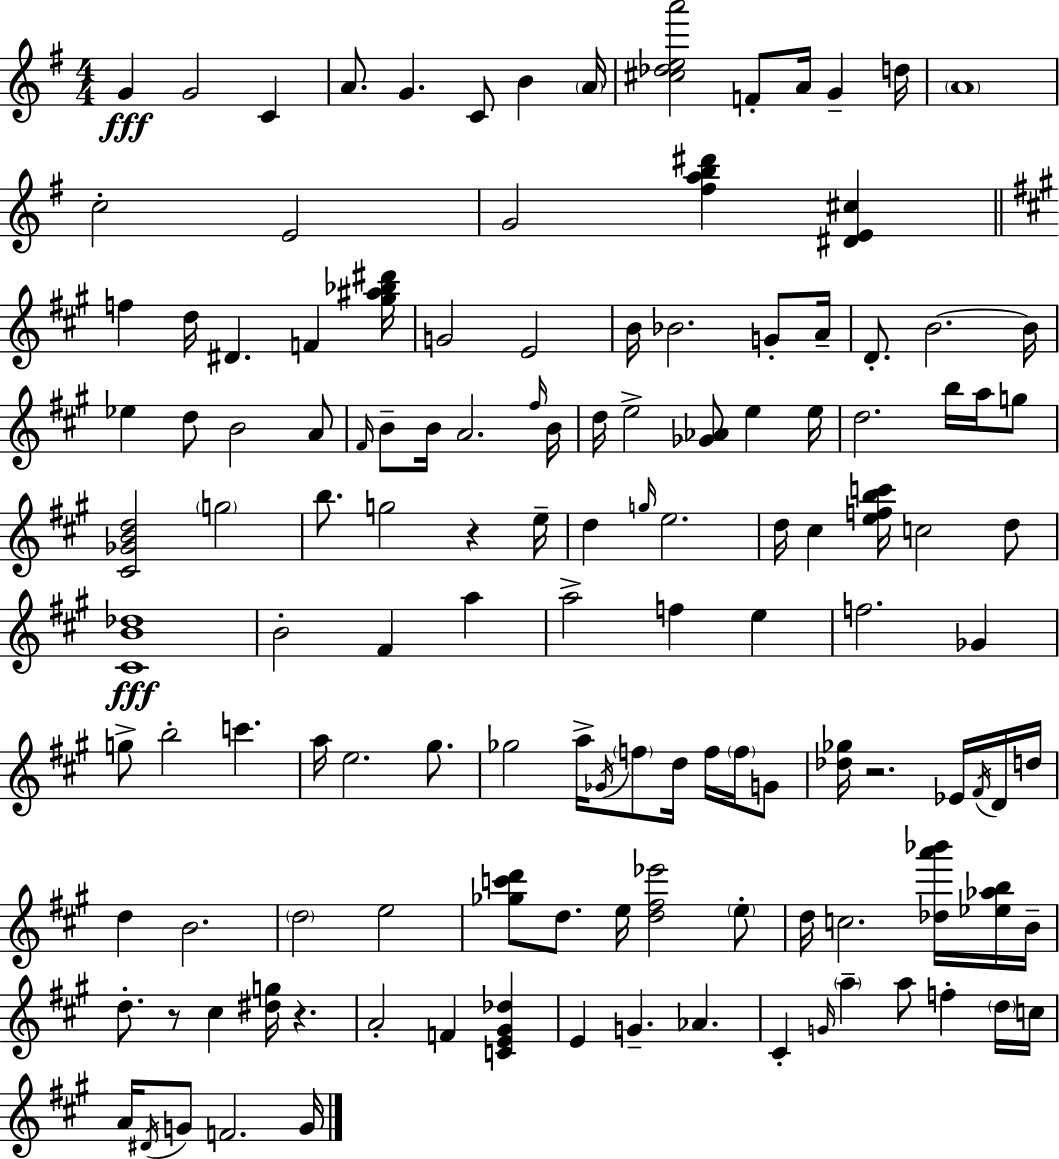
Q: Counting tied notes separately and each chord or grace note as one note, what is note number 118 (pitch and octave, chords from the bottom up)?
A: G4